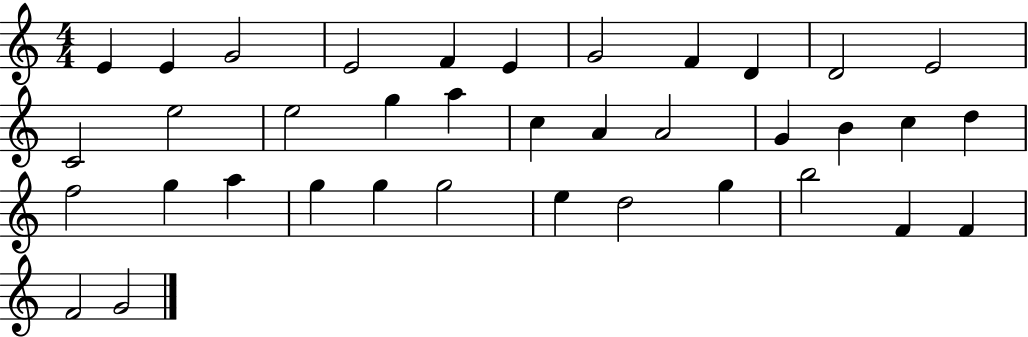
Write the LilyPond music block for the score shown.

{
  \clef treble
  \numericTimeSignature
  \time 4/4
  \key c \major
  e'4 e'4 g'2 | e'2 f'4 e'4 | g'2 f'4 d'4 | d'2 e'2 | \break c'2 e''2 | e''2 g''4 a''4 | c''4 a'4 a'2 | g'4 b'4 c''4 d''4 | \break f''2 g''4 a''4 | g''4 g''4 g''2 | e''4 d''2 g''4 | b''2 f'4 f'4 | \break f'2 g'2 | \bar "|."
}